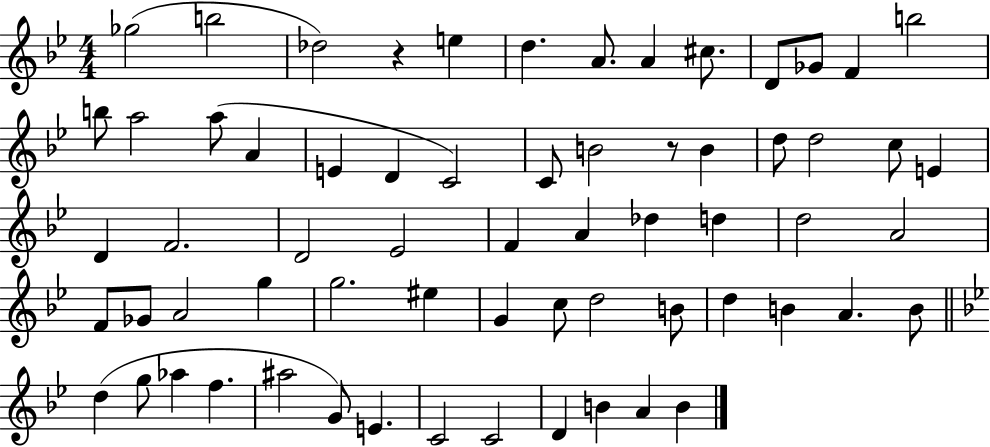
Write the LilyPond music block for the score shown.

{
  \clef treble
  \numericTimeSignature
  \time 4/4
  \key bes \major
  ges''2( b''2 | des''2) r4 e''4 | d''4. a'8. a'4 cis''8. | d'8 ges'8 f'4 b''2 | \break b''8 a''2 a''8( a'4 | e'4 d'4 c'2) | c'8 b'2 r8 b'4 | d''8 d''2 c''8 e'4 | \break d'4 f'2. | d'2 ees'2 | f'4 a'4 des''4 d''4 | d''2 a'2 | \break f'8 ges'8 a'2 g''4 | g''2. eis''4 | g'4 c''8 d''2 b'8 | d''4 b'4 a'4. b'8 | \break \bar "||" \break \key bes \major d''4( g''8 aes''4 f''4. | ais''2 g'8) e'4. | c'2 c'2 | d'4 b'4 a'4 b'4 | \break \bar "|."
}